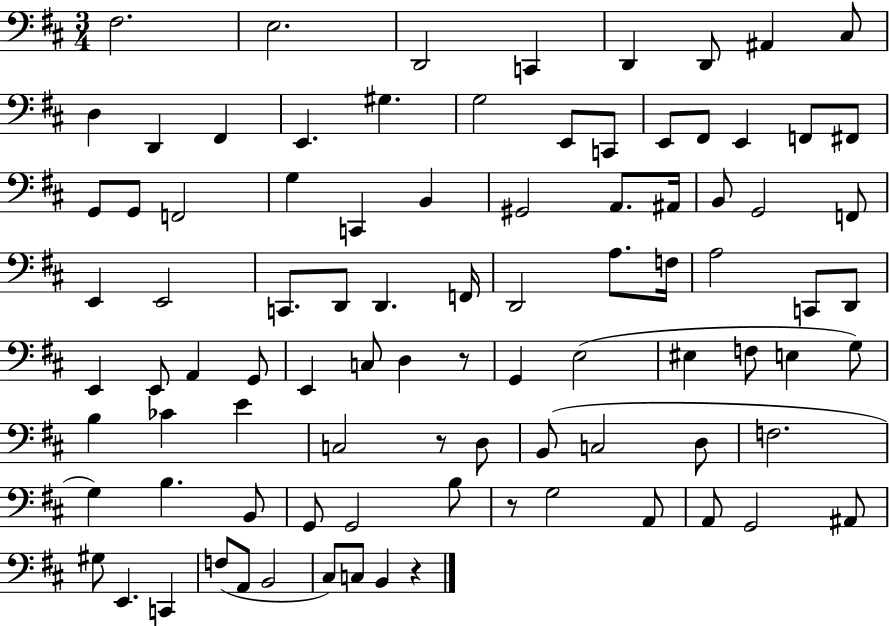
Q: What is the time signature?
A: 3/4